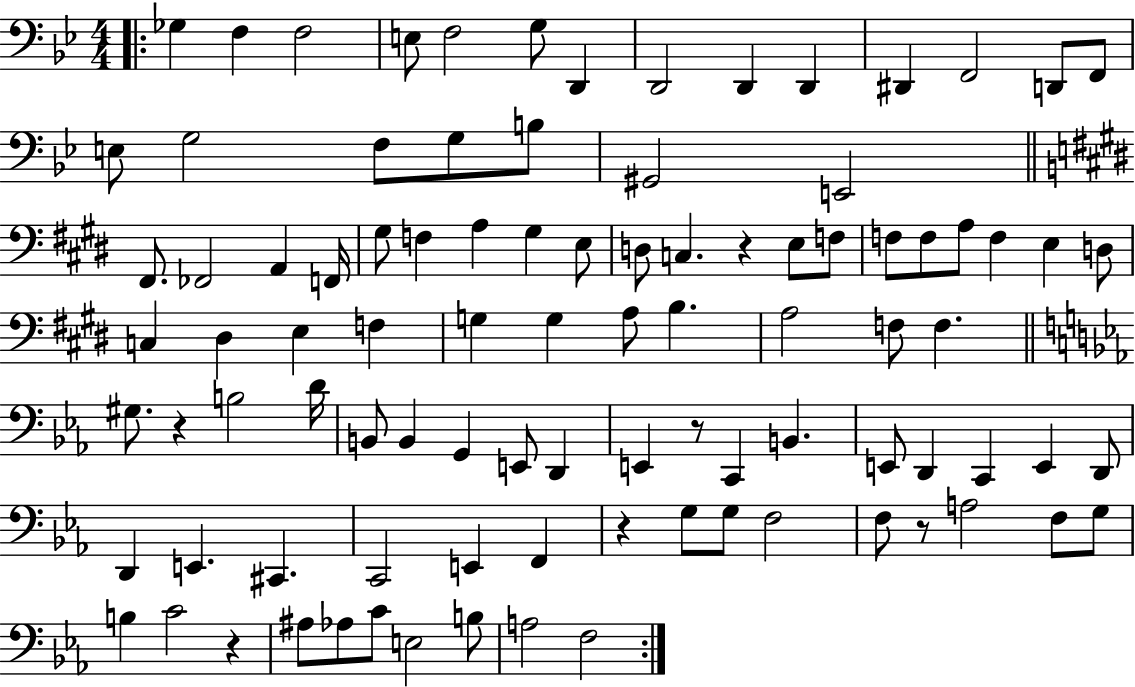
{
  \clef bass
  \numericTimeSignature
  \time 4/4
  \key bes \major
  \repeat volta 2 { \bar ".|:" ges4 f4 f2 | e8 f2 g8 d,4 | d,2 d,4 d,4 | dis,4 f,2 d,8 f,8 | \break e8 g2 f8 g8 b8 | gis,2 e,2 | \bar "||" \break \key e \major fis,8. fes,2 a,4 f,16 | gis8 f4 a4 gis4 e8 | d8 c4. r4 e8 f8 | f8 f8 a8 f4 e4 d8 | \break c4 dis4 e4 f4 | g4 g4 a8 b4. | a2 f8 f4. | \bar "||" \break \key ees \major gis8. r4 b2 d'16 | b,8 b,4 g,4 e,8 d,4 | e,4 r8 c,4 b,4. | e,8 d,4 c,4 e,4 d,8 | \break d,4 e,4. cis,4. | c,2 e,4 f,4 | r4 g8 g8 f2 | f8 r8 a2 f8 g8 | \break b4 c'2 r4 | ais8 aes8 c'8 e2 b8 | a2 f2 | }
}